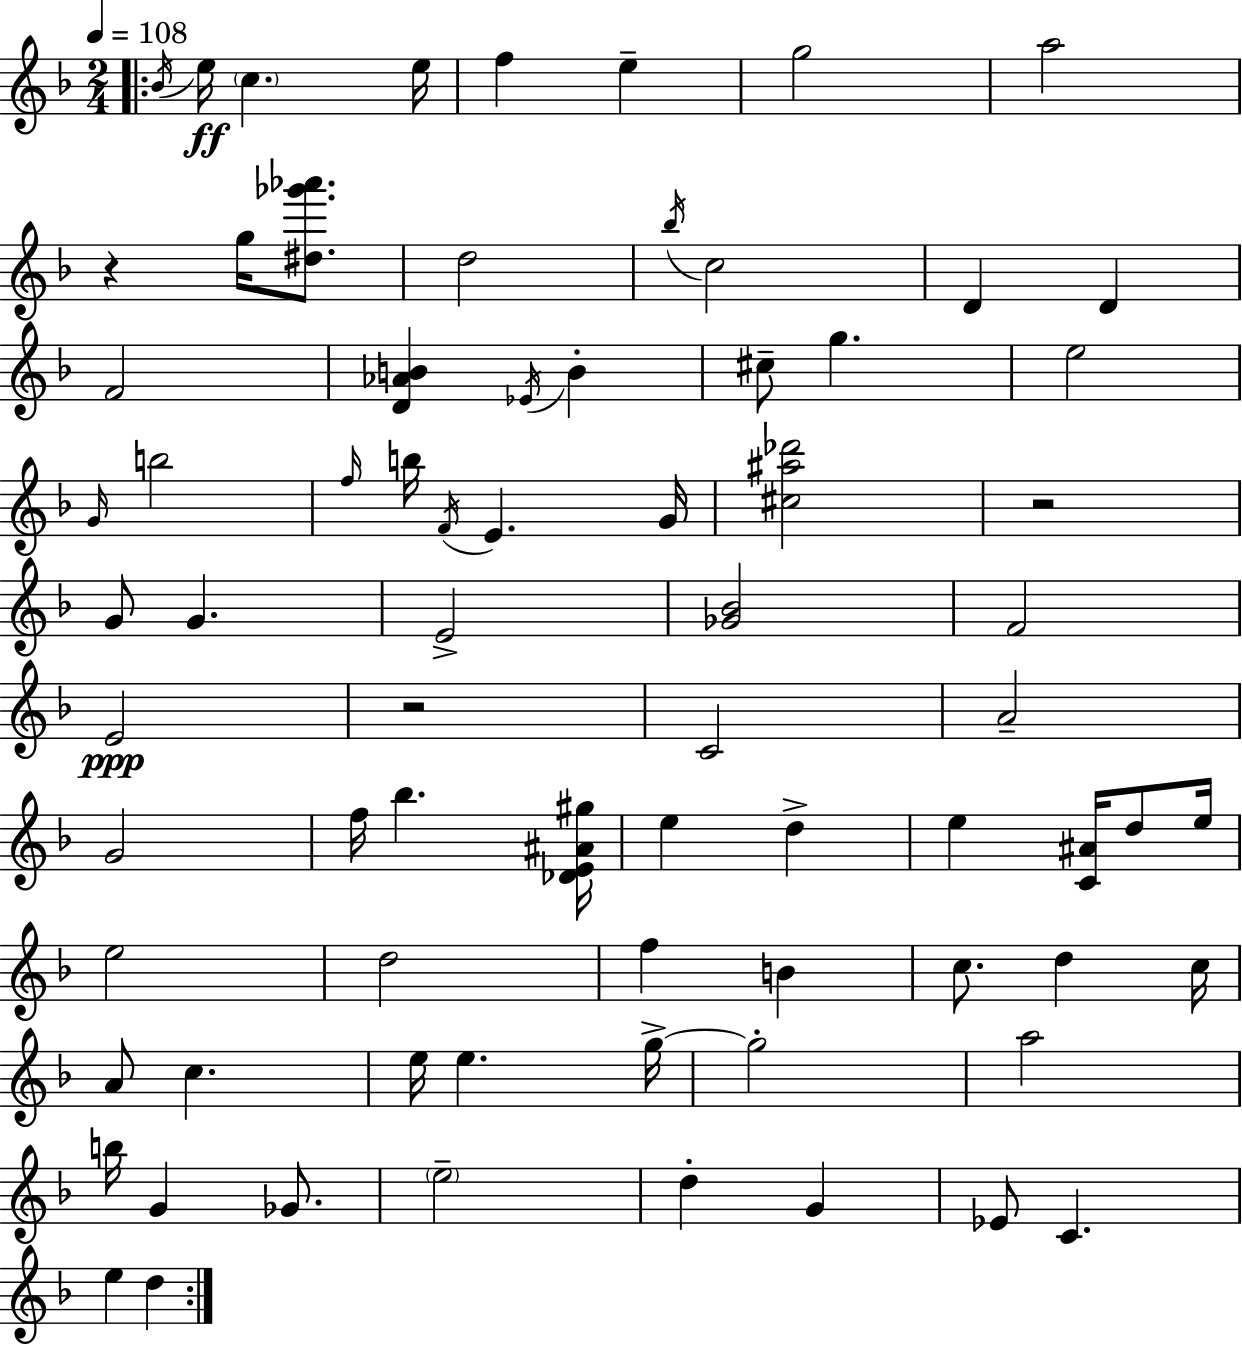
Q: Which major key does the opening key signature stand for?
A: F major